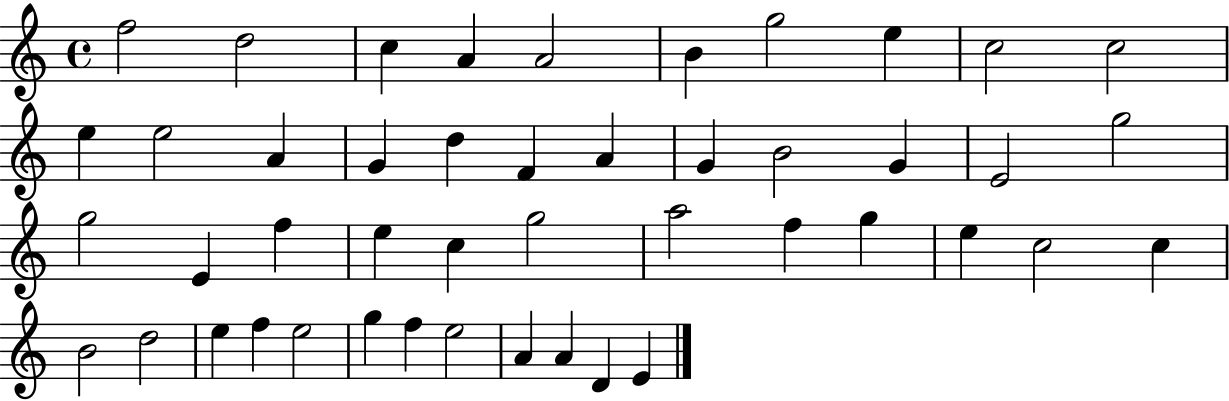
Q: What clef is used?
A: treble